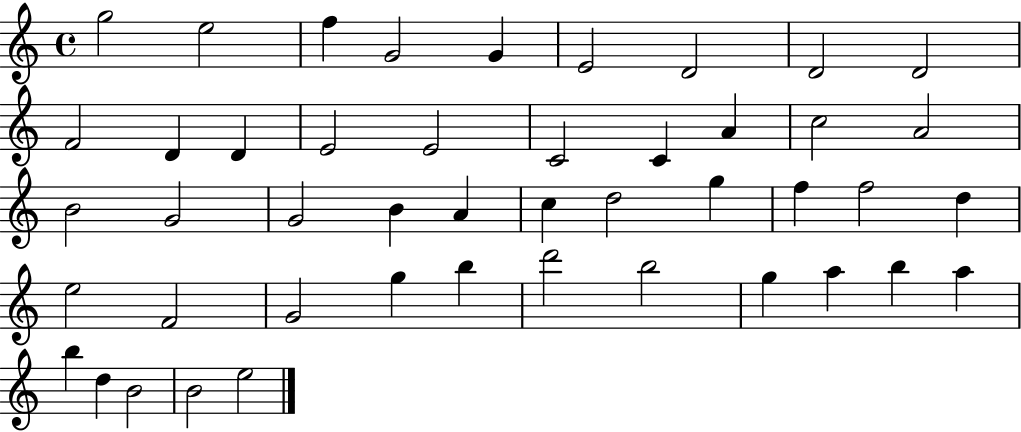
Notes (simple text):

G5/h E5/h F5/q G4/h G4/q E4/h D4/h D4/h D4/h F4/h D4/q D4/q E4/h E4/h C4/h C4/q A4/q C5/h A4/h B4/h G4/h G4/h B4/q A4/q C5/q D5/h G5/q F5/q F5/h D5/q E5/h F4/h G4/h G5/q B5/q D6/h B5/h G5/q A5/q B5/q A5/q B5/q D5/q B4/h B4/h E5/h